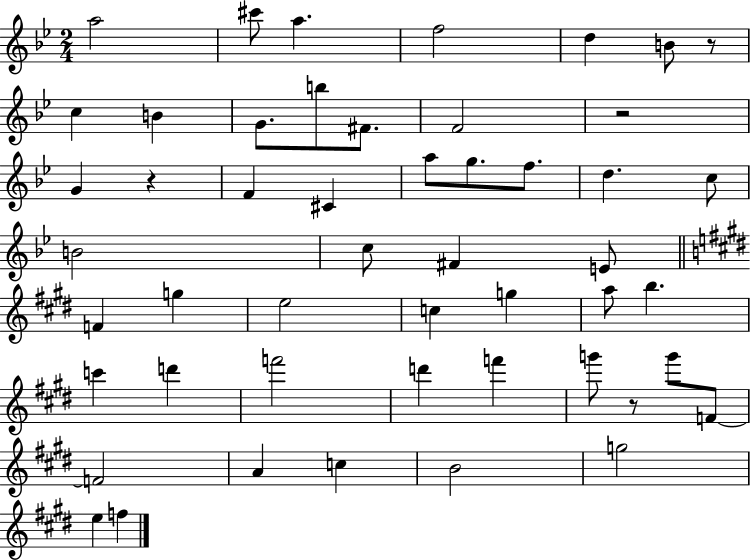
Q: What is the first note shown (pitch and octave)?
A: A5